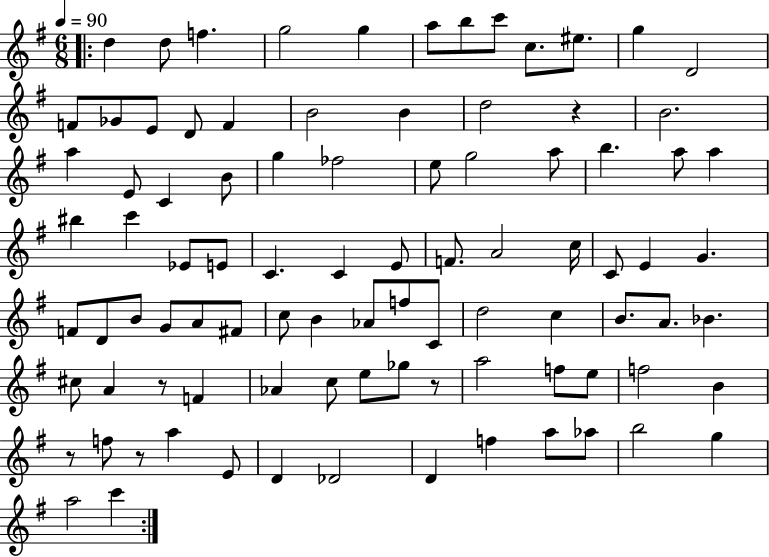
{
  \clef treble
  \numericTimeSignature
  \time 6/8
  \key g \major
  \tempo 4 = 90
  \repeat volta 2 { \bar ".|:" d''4 d''8 f''4. | g''2 g''4 | a''8 b''8 c'''8 c''8. eis''8. | g''4 d'2 | \break f'8 ges'8 e'8 d'8 f'4 | b'2 b'4 | d''2 r4 | b'2. | \break a''4 e'8 c'4 b'8 | g''4 fes''2 | e''8 g''2 a''8 | b''4. a''8 a''4 | \break bis''4 c'''4 ees'8 e'8 | c'4. c'4 e'8 | f'8. a'2 c''16 | c'8 e'4 g'4. | \break f'8 d'8 b'8 g'8 a'8 fis'8 | c''8 b'4 aes'8 f''8 c'8 | d''2 c''4 | b'8. a'8. bes'4. | \break cis''8 a'4 r8 f'4 | aes'4 c''8 e''8 ges''8 r8 | a''2 f''8 e''8 | f''2 b'4 | \break r8 f''8 r8 a''4 e'8 | d'4 des'2 | d'4 f''4 a''8 aes''8 | b''2 g''4 | \break a''2 c'''4 | }
}